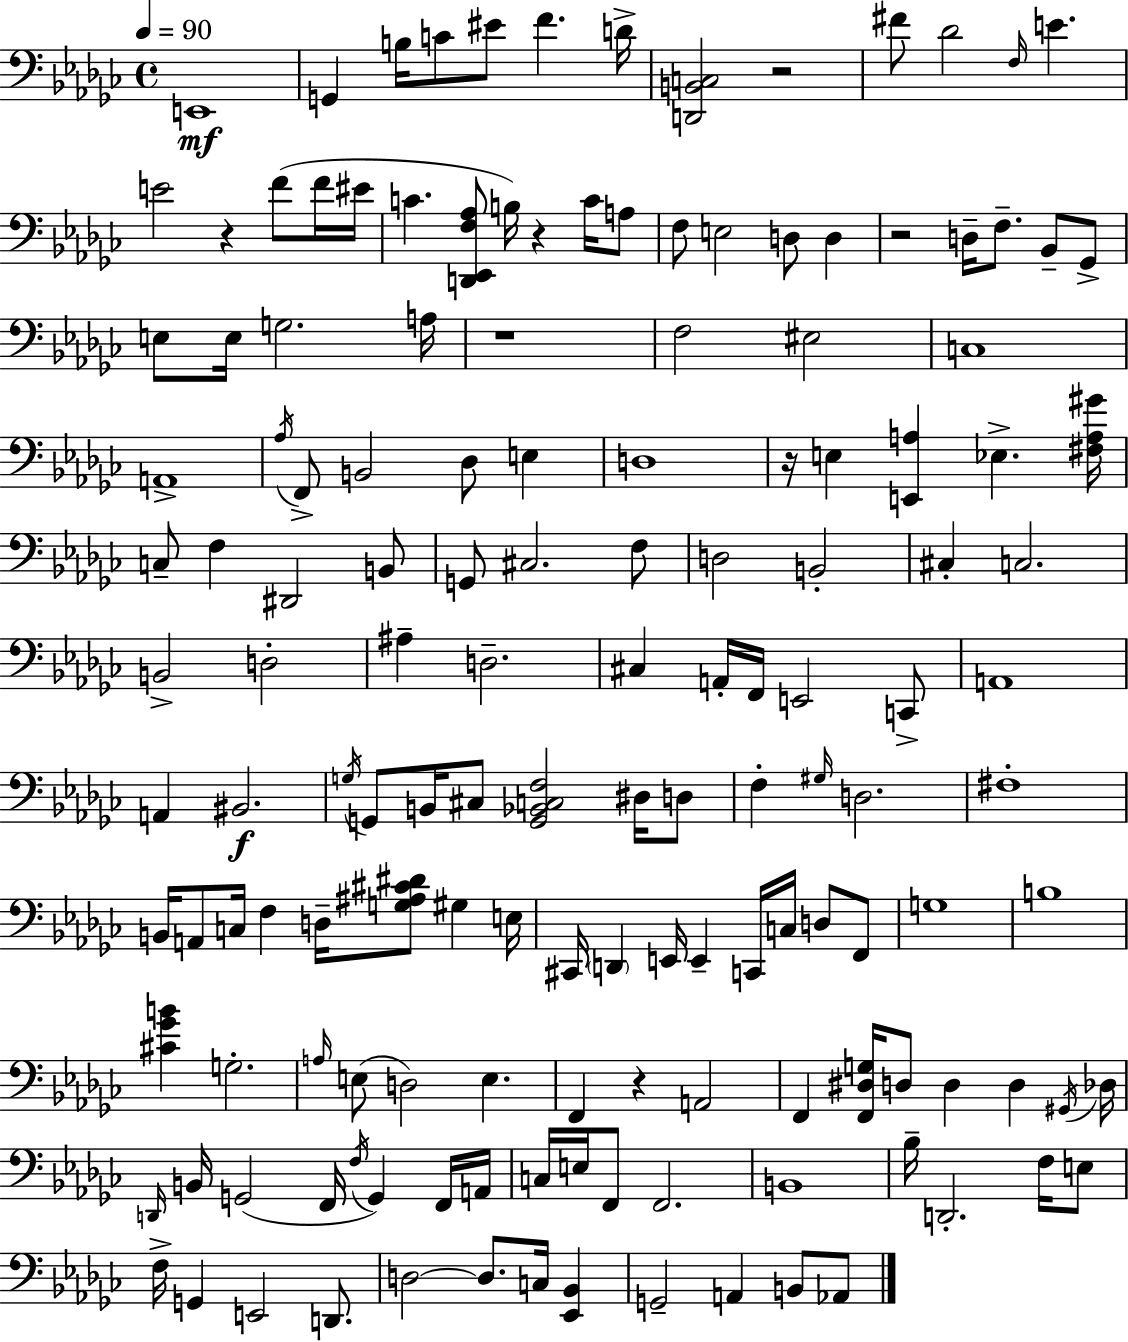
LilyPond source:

{
  \clef bass
  \time 4/4
  \defaultTimeSignature
  \key ees \minor
  \tempo 4 = 90
  e,1\mf | g,4 b16 c'8 eis'8 f'4. d'16-> | <d, b, c>2 r2 | fis'8 des'2 \grace { f16 } e'4. | \break e'2 r4 f'8( f'16 eis'16 | c'4. <d, ees, f aes>8 b16) r4 c'16 a8 | f8 e2 d8 d4 | r2 d16-- f8.-- bes,8-- ges,8-> | \break e8 e16 g2. a16 | r1 | f2 eis2 | c1 | \break a,1-> | \acciaccatura { aes16 } f,8-> b,2 des8 e4 | d1 | r16 e4 <e, a>4 ees4.-> <fis a gis'>16 | \break c8-- f4 dis,2 b,8 | g,8 cis2. f8 | d2 b,2-. | cis4-. c2. | \break b,2-> d2-. | ais4-- d2.-- | cis4 a,16-. f,16 e,2 c,8-> | a,1 | \break a,4 bis,2.\f | \acciaccatura { g16 } g,8 b,16 cis8 <g, bes, c f>2 dis16 d8 | f4-. \grace { gis16 } d2. | fis1-. | \break b,16 a,8 c16 f4 d16-- <g ais cis' dis'>8 gis4 e16 | cis,16 \parenthesize d,4 e,16 e,4-- c,16 c16 d8 f,8 | g1 | b1 | \break <cis' ges' b'>4 g2.-. | \grace { a16 }( e8 d2) e4. | f,4 r4 a,2 | f,4 <f, dis g>16 d8 d4 d4 \acciaccatura { gis,16 } des16 | \break \grace { d,16 } b,16 g,2( f,16 \acciaccatura { f16 }) g,4 f,16 a,16 | c16 e16 f,8 f,2. | b,1 | bes16-- d,2.-. f16 e8 | \break f16-> g,4 e,2 d,8. | d2~ d8. c16 <ees, bes,>4 | g,2-- a,4 b,8 aes,8 | \bar "|."
}